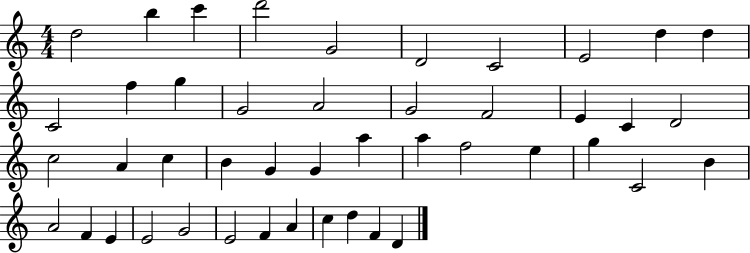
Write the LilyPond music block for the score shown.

{
  \clef treble
  \numericTimeSignature
  \time 4/4
  \key c \major
  d''2 b''4 c'''4 | d'''2 g'2 | d'2 c'2 | e'2 d''4 d''4 | \break c'2 f''4 g''4 | g'2 a'2 | g'2 f'2 | e'4 c'4 d'2 | \break c''2 a'4 c''4 | b'4 g'4 g'4 a''4 | a''4 f''2 e''4 | g''4 c'2 b'4 | \break a'2 f'4 e'4 | e'2 g'2 | e'2 f'4 a'4 | c''4 d''4 f'4 d'4 | \break \bar "|."
}